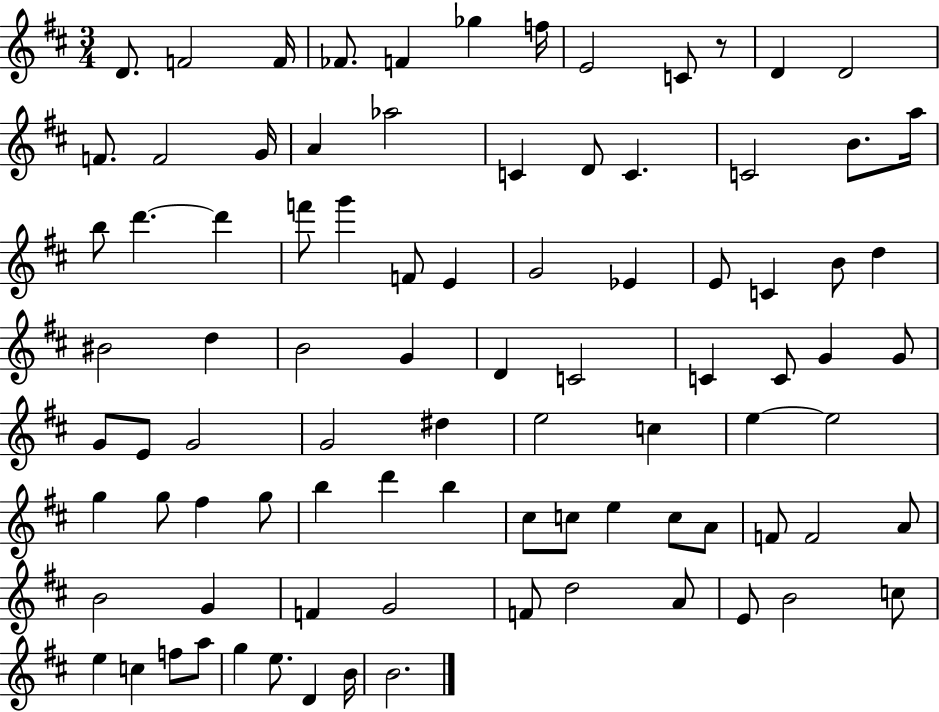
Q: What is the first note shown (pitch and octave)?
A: D4